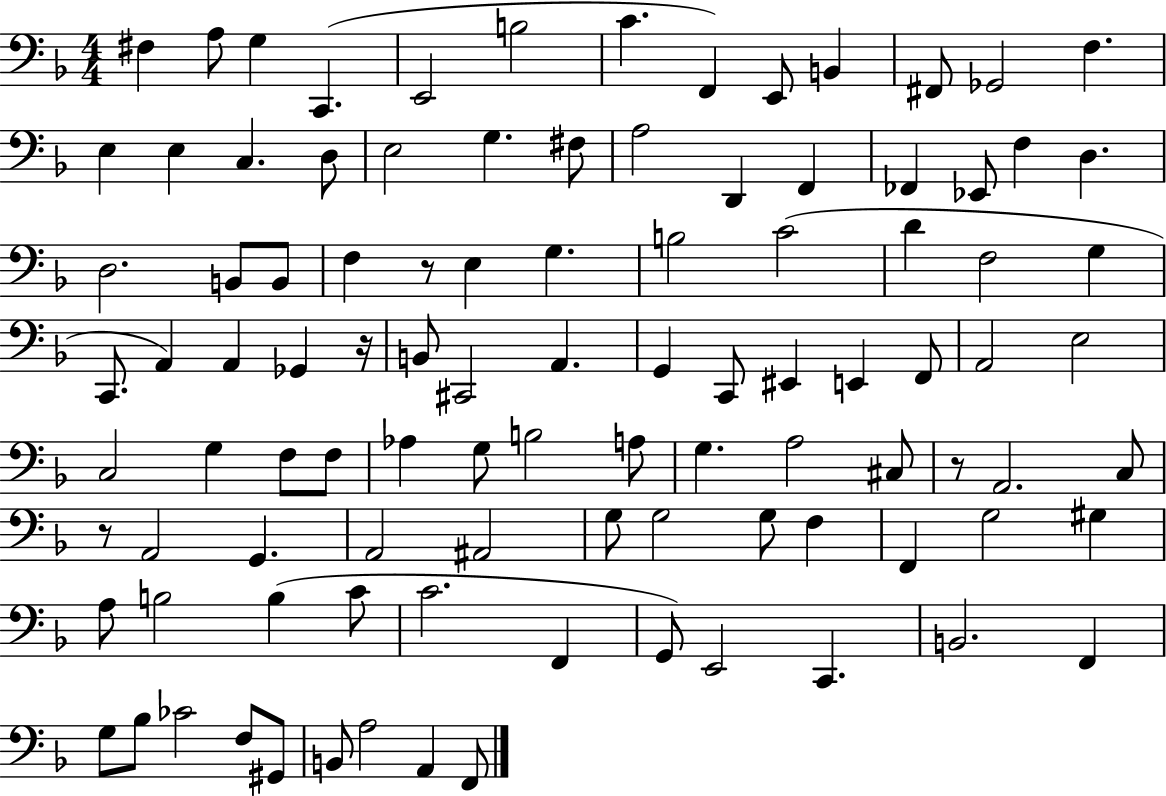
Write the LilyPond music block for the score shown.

{
  \clef bass
  \numericTimeSignature
  \time 4/4
  \key f \major
  fis4 a8 g4 c,4.( | e,2 b2 | c'4. f,4) e,8 b,4 | fis,8 ges,2 f4. | \break e4 e4 c4. d8 | e2 g4. fis8 | a2 d,4 f,4 | fes,4 ees,8 f4 d4. | \break d2. b,8 b,8 | f4 r8 e4 g4. | b2 c'2( | d'4 f2 g4 | \break c,8. a,4) a,4 ges,4 r16 | b,8 cis,2 a,4. | g,4 c,8 eis,4 e,4 f,8 | a,2 e2 | \break c2 g4 f8 f8 | aes4 g8 b2 a8 | g4. a2 cis8 | r8 a,2. c8 | \break r8 a,2 g,4. | a,2 ais,2 | g8 g2 g8 f4 | f,4 g2 gis4 | \break a8 b2 b4( c'8 | c'2. f,4 | g,8) e,2 c,4. | b,2. f,4 | \break g8 bes8 ces'2 f8 gis,8 | b,8 a2 a,4 f,8 | \bar "|."
}